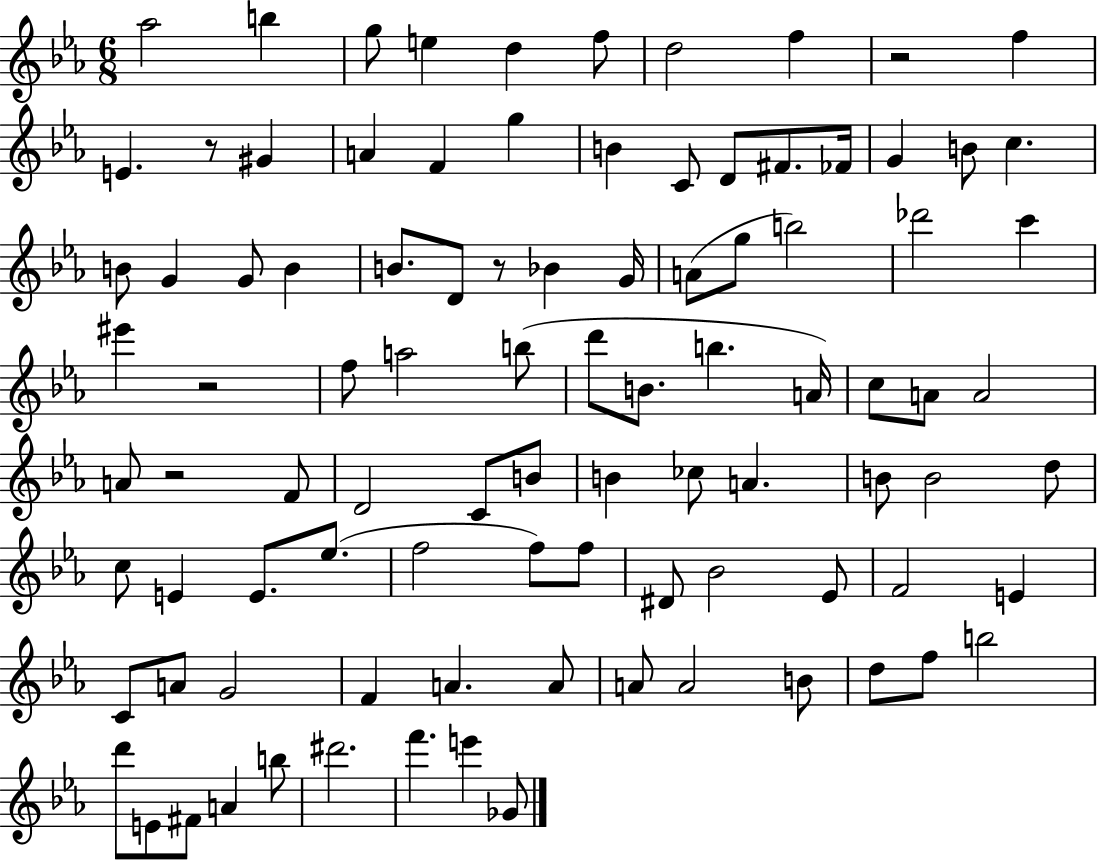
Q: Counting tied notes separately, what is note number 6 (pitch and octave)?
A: F5